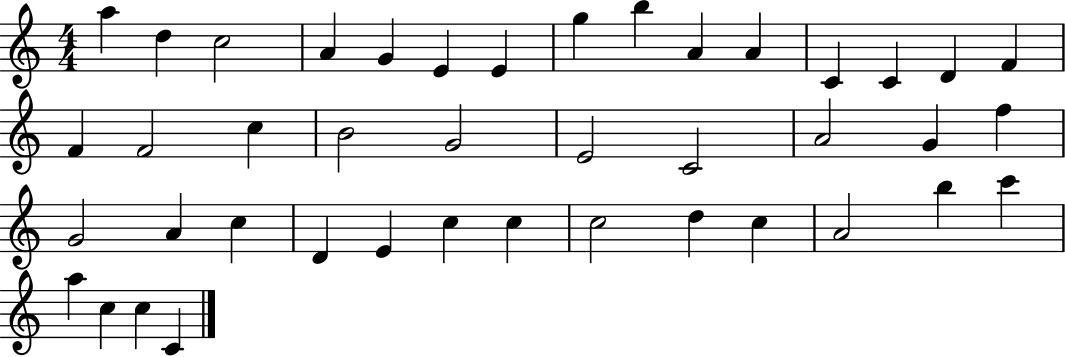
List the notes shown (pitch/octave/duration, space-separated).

A5/q D5/q C5/h A4/q G4/q E4/q E4/q G5/q B5/q A4/q A4/q C4/q C4/q D4/q F4/q F4/q F4/h C5/q B4/h G4/h E4/h C4/h A4/h G4/q F5/q G4/h A4/q C5/q D4/q E4/q C5/q C5/q C5/h D5/q C5/q A4/h B5/q C6/q A5/q C5/q C5/q C4/q